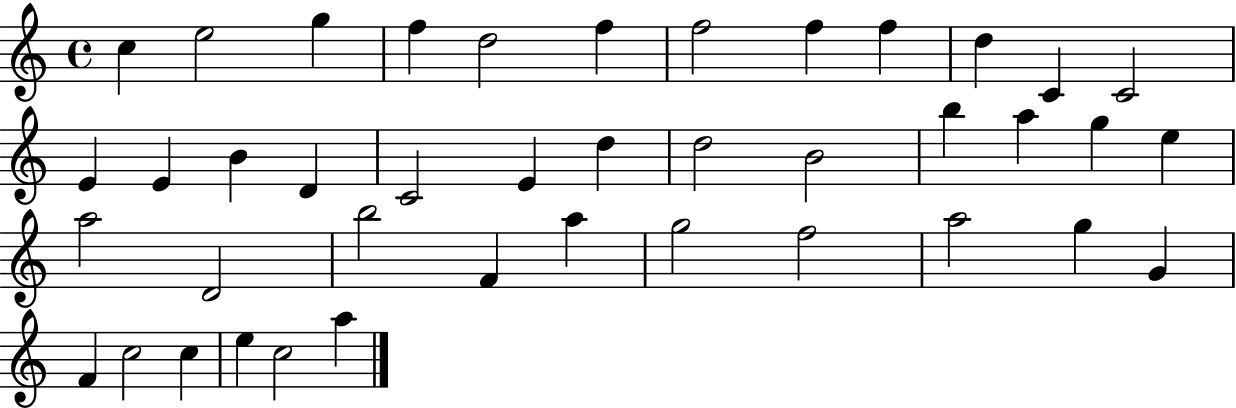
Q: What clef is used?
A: treble